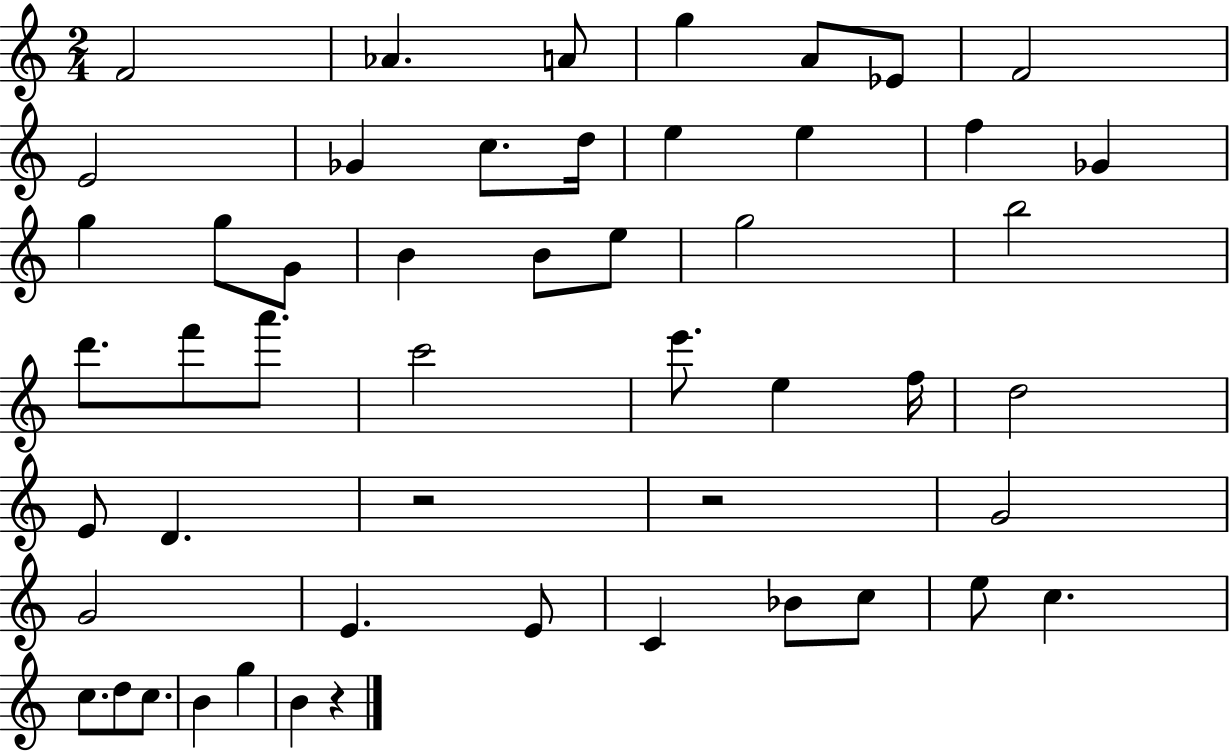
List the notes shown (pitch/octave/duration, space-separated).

F4/h Ab4/q. A4/e G5/q A4/e Eb4/e F4/h E4/h Gb4/q C5/e. D5/s E5/q E5/q F5/q Gb4/q G5/q G5/e G4/e B4/q B4/e E5/e G5/h B5/h D6/e. F6/e A6/e. C6/h E6/e. E5/q F5/s D5/h E4/e D4/q. R/h R/h G4/h G4/h E4/q. E4/e C4/q Bb4/e C5/e E5/e C5/q. C5/e. D5/e C5/e. B4/q G5/q B4/q R/q